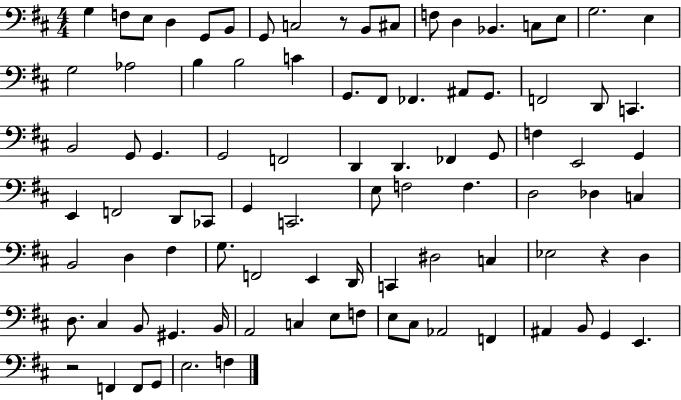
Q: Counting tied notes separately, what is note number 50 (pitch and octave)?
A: F3